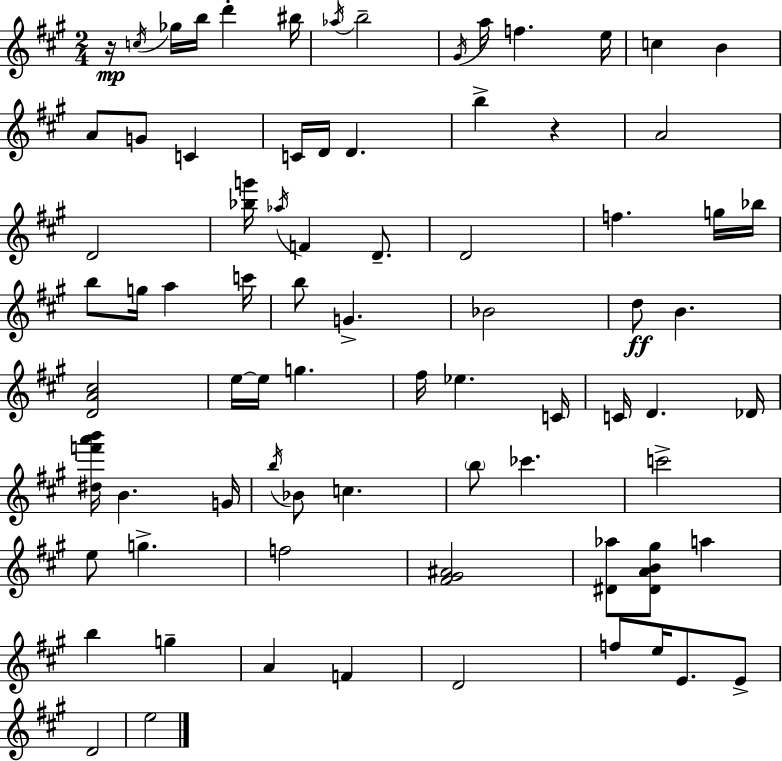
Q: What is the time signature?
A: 2/4